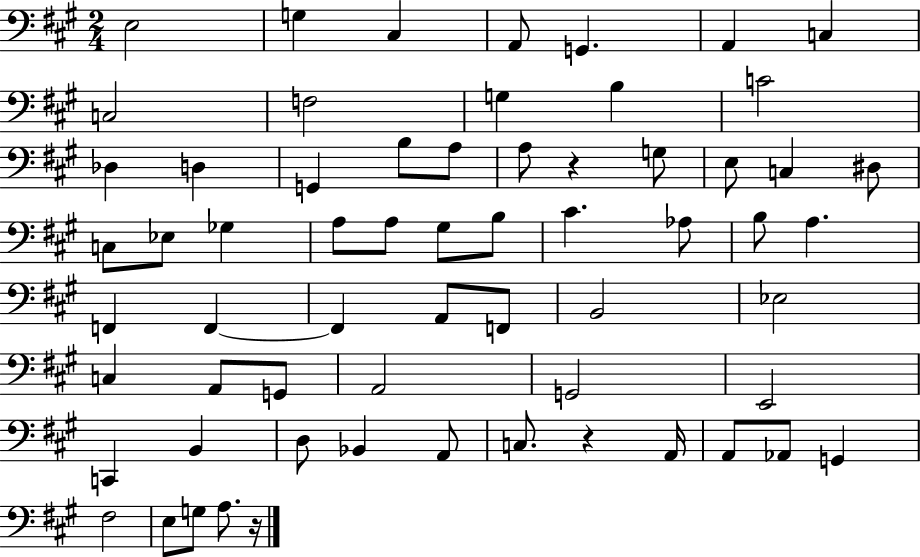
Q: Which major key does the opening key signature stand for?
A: A major